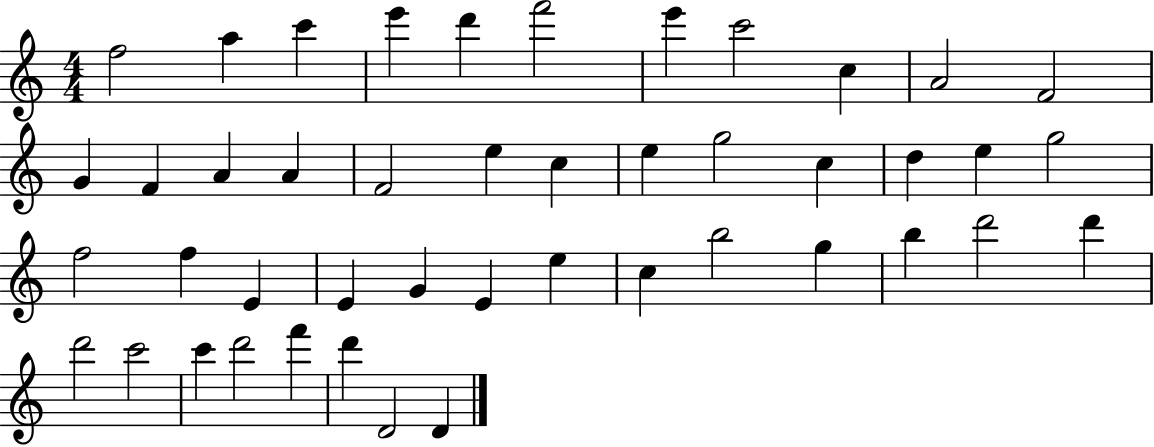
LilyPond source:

{
  \clef treble
  \numericTimeSignature
  \time 4/4
  \key c \major
  f''2 a''4 c'''4 | e'''4 d'''4 f'''2 | e'''4 c'''2 c''4 | a'2 f'2 | \break g'4 f'4 a'4 a'4 | f'2 e''4 c''4 | e''4 g''2 c''4 | d''4 e''4 g''2 | \break f''2 f''4 e'4 | e'4 g'4 e'4 e''4 | c''4 b''2 g''4 | b''4 d'''2 d'''4 | \break d'''2 c'''2 | c'''4 d'''2 f'''4 | d'''4 d'2 d'4 | \bar "|."
}